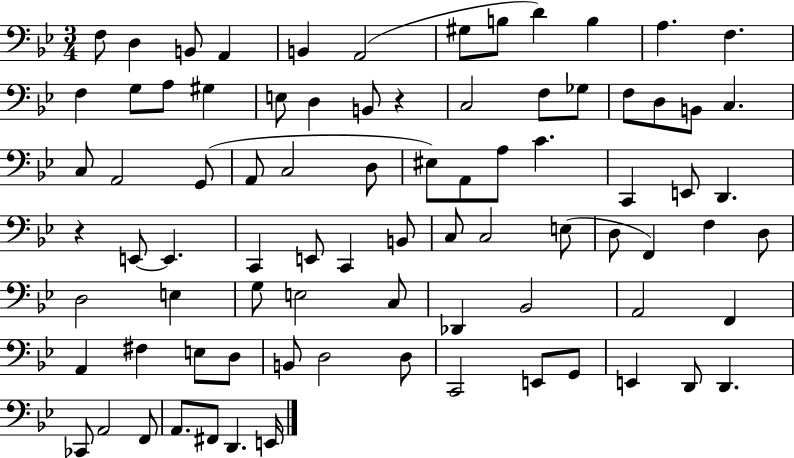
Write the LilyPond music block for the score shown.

{
  \clef bass
  \numericTimeSignature
  \time 3/4
  \key bes \major
  f8 d4 b,8 a,4 | b,4 a,2( | gis8 b8 d'4) b4 | a4. f4. | \break f4 g8 a8 gis4 | e8 d4 b,8 r4 | c2 f8 ges8 | f8 d8 b,8 c4. | \break c8 a,2 g,8( | a,8 c2 d8 | eis8) a,8 a8 c'4. | c,4 e,8 d,4. | \break r4 e,8~ e,4. | c,4 e,8 c,4 b,8 | c8 c2 e8( | d8 f,4) f4 d8 | \break d2 e4 | g8 e2 c8 | des,4 bes,2 | a,2 f,4 | \break a,4 fis4 e8 d8 | b,8 d2 d8 | c,2 e,8 g,8 | e,4 d,8 d,4. | \break ces,8 a,2 f,8 | a,8. fis,8 d,4. e,16 | \bar "|."
}